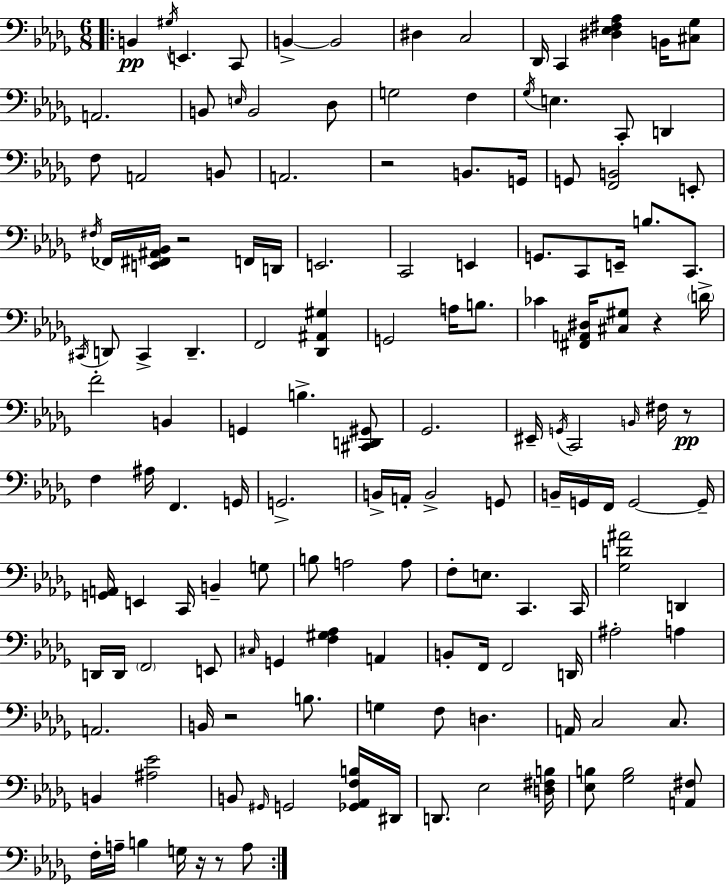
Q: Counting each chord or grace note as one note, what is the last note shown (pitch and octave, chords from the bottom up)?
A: A3